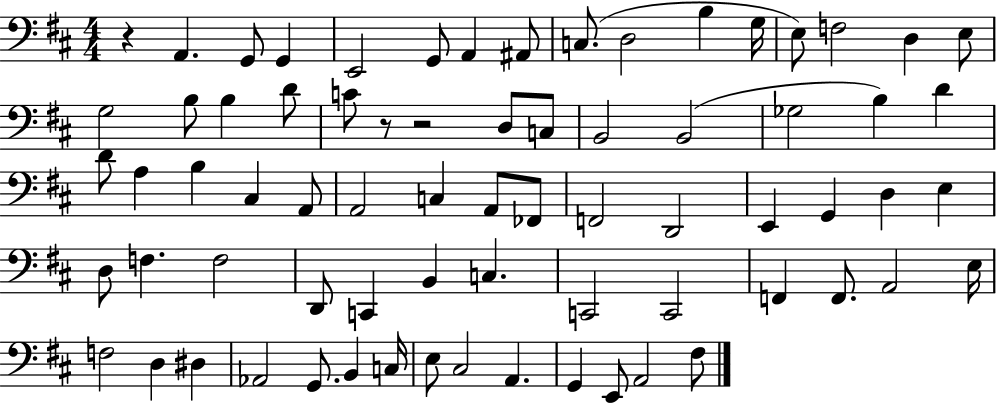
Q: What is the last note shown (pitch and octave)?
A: F#3